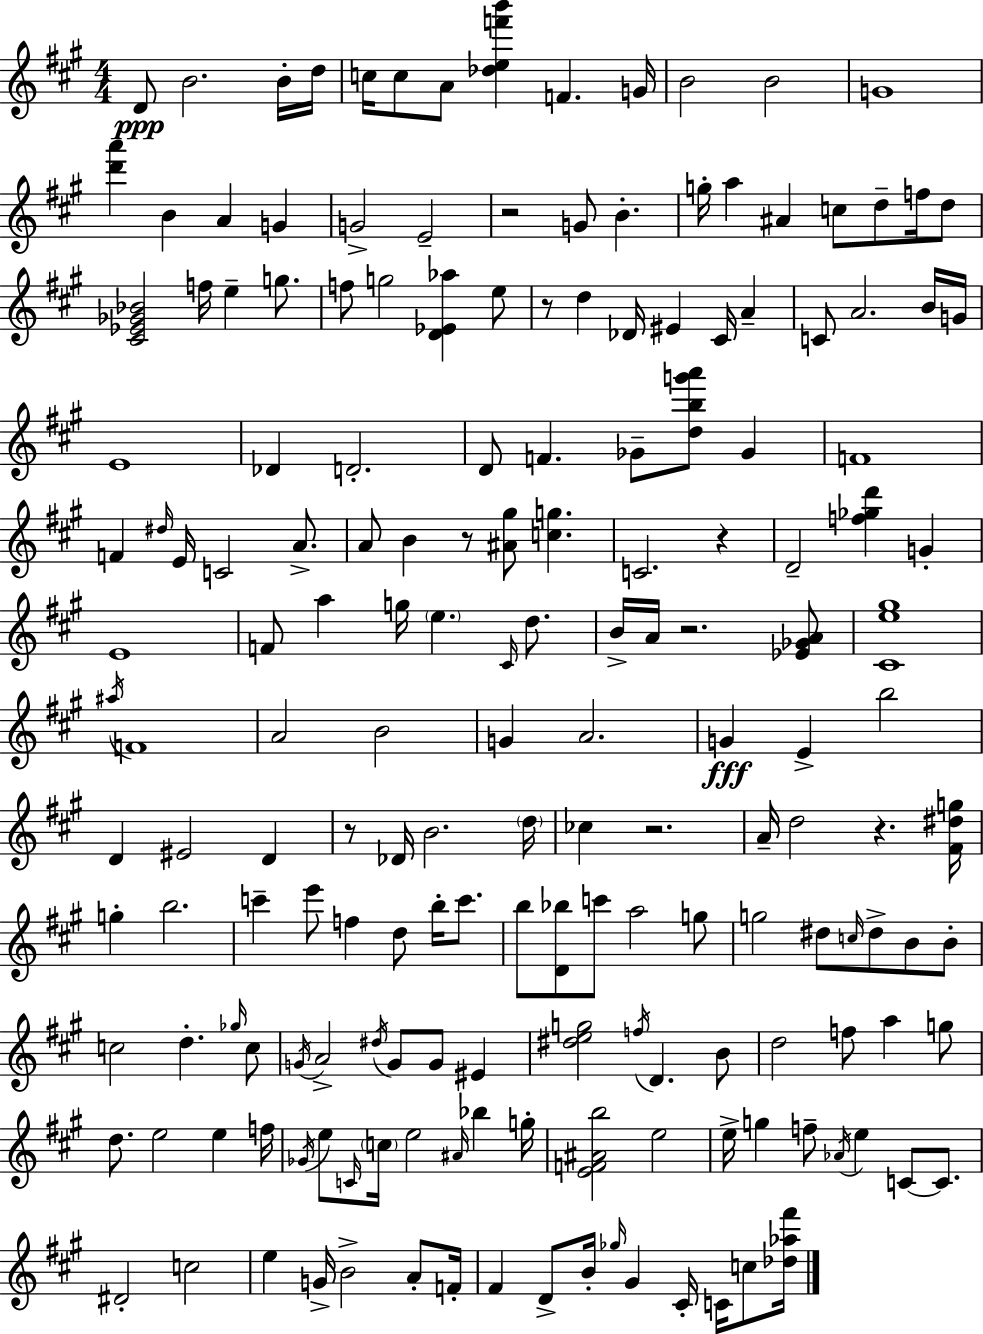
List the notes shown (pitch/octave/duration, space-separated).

D4/e B4/h. B4/s D5/s C5/s C5/e A4/e [Db5,E5,F6,B6]/q F4/q. G4/s B4/h B4/h G4/w [D6,A6]/q B4/q A4/q G4/q G4/h E4/h R/h G4/e B4/q. G5/s A5/q A#4/q C5/e D5/e F5/s D5/e [C#4,Eb4,Gb4,Bb4]/h F5/s E5/q G5/e. F5/e G5/h [D4,Eb4,Ab5]/q E5/e R/e D5/q Db4/s E#4/q C#4/s A4/q C4/e A4/h. B4/s G4/s E4/w Db4/q D4/h. D4/e F4/q. Gb4/e [D5,B5,G6,A6]/e Gb4/q F4/w F4/q {D#5/s} E4/s C4/h A4/e. A4/e B4/q R/e [A#4,G#5]/e [C5,G5]/q. C4/h. R/q D4/h [F5,Gb5,D6]/q G4/q E4/w F4/e A5/q G5/s E5/q. {C#4/s} D5/e. B4/s A4/s R/h. [Eb4,Gb4,A4]/e [C#4,E5,G#5]/w {A#5/s} F4/w A4/h B4/h G4/q A4/h. G4/q E4/q B5/h D4/q E#4/h D4/q R/e Db4/s B4/h. D5/s Cb5/q R/h. A4/s D5/h R/q. [F#4,D#5,G5]/s G5/q B5/h. C6/q E6/e F5/q D5/e B5/s C6/e. B5/e [D4,Bb5]/e C6/e A5/h G5/e G5/h D#5/e {C5/s} D#5/e B4/e B4/e C5/h D5/q. {Gb5/s} C5/e {G4/s} A4/h {D#5/s} G4/e G4/e E#4/q [D#5,E5,G5]/h {F5/s} D4/q. B4/e D5/h F5/e A5/q G5/e D5/e. E5/h E5/q F5/s {Gb4/s} E5/e {C4/s} C5/s E5/h {A#4/s} Bb5/q G5/s [E4,F4,A#4,B5]/h E5/h E5/s G5/q F5/e {Ab4/s} E5/q C4/e C4/e. D#4/h C5/h E5/q G4/s B4/h A4/e F4/s F#4/q D4/e B4/s {Gb5/s} G#4/q C#4/s C4/s C5/e [Db5,Ab5,F#6]/s